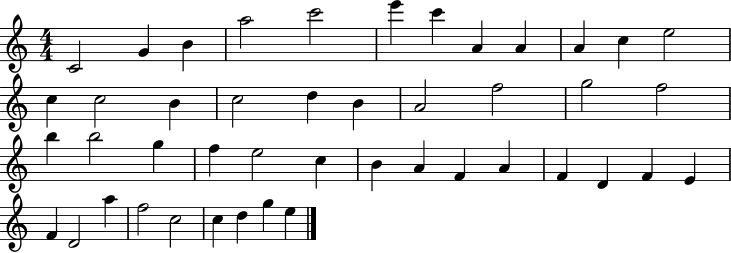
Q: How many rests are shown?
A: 0